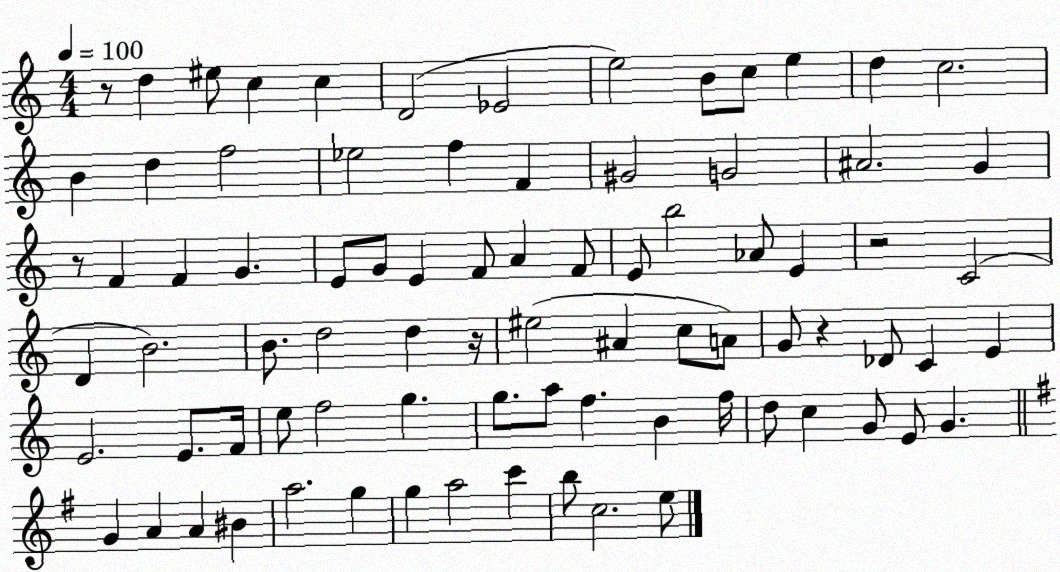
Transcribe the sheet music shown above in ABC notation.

X:1
T:
M:4/4
L:1/8
Q:1/4=100
K:C
z d2 ^e c2 c2 | (D4 _E4 | e4) B c e2 | d2 c6 |
B2 d2 f4 | _e4 f2 F2 | ^G4 =G4 | ^A6 G2 |
z F2 F2 G3 | E G E2 F A2 F | E b4 _A E2 | z4 (C4 |
D2 B6) | B3/2 d4 d2 z/2 | (^e4 ^A2 c =A) | G z2 _D C2 E2 |
E6 E3/2 F/2 | e f4 g3 | g3/2 a f3 B2 f/2 | d c2 G E G3 ||
K:Em
G2 A2 A2 ^B2 | a6 g2 | g2 a4 c'2 | b c6 e |]